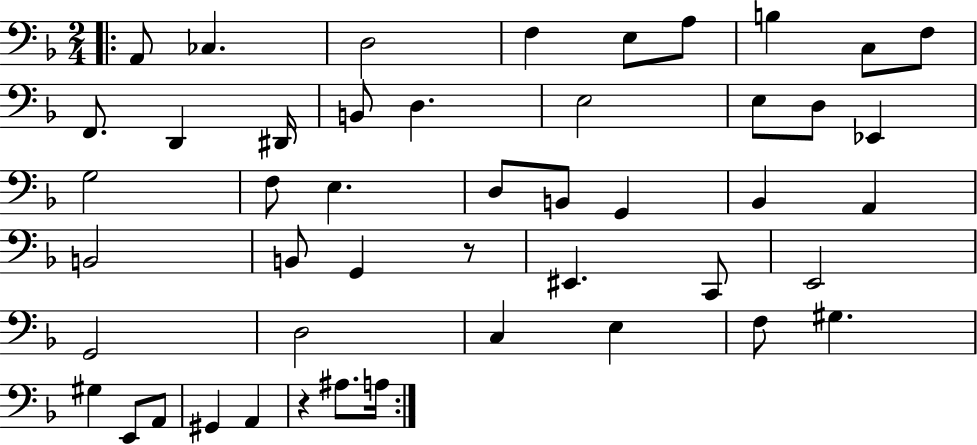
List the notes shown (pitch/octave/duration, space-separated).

A2/e Cb3/q. D3/h F3/q E3/e A3/e B3/q C3/e F3/e F2/e. D2/q D#2/s B2/e D3/q. E3/h E3/e D3/e Eb2/q G3/h F3/e E3/q. D3/e B2/e G2/q Bb2/q A2/q B2/h B2/e G2/q R/e E#2/q. C2/e E2/h G2/h D3/h C3/q E3/q F3/e G#3/q. G#3/q E2/e A2/e G#2/q A2/q R/q A#3/e. A3/s